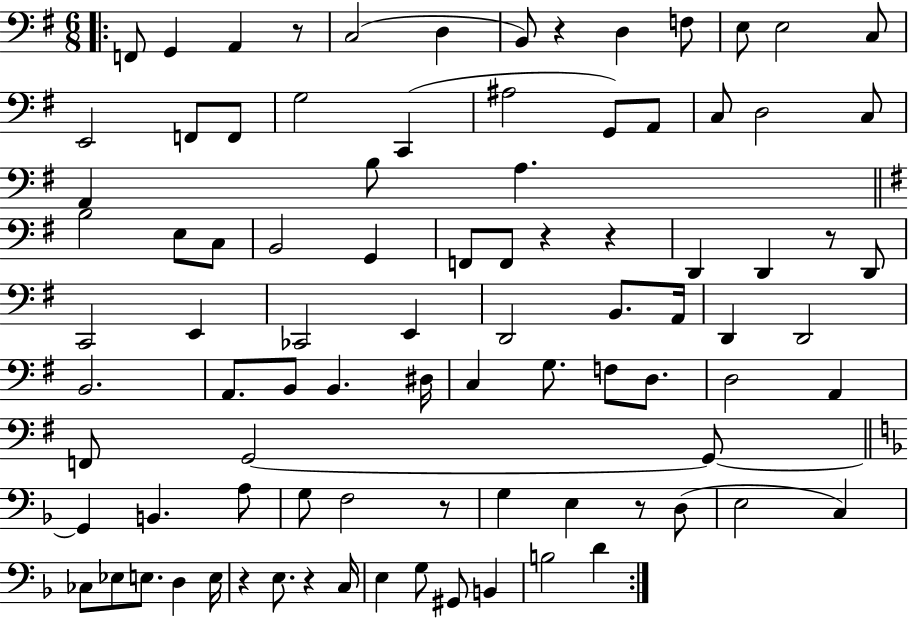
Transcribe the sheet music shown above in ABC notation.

X:1
T:
M:6/8
L:1/8
K:G clef=bass
|: =F,, G,,2 A,,2 z | (C,4 D,2 | B,,) z2 D,2 =F, | E, E,4 C, |
E,,4 =F,, =F,, | G,4 (C,,2 | ^A,4 G,,) =A,, | C, D,4 C, |
A,,2 B, A,3 ||
K:Em clef=bass
B,4 E, C, | B,,4 G,,2 | =F,, =F,, z2 z2 | D,,2 D,,2 z D,, |
C,,4 E,,2 | _C,,4 E,,2 | D,,4 B,,3/2 A,,/2 | D,,2 D,,4 |
B,,6 | A,,3/2 B,, B,,3 ^D,/2 | C,2 G,3/2 =F, D,3/2 | D,4 A,,2 |
=F,, G,,4- G,,- ||
K:F clef=bass
G,,2 =B,,3 A, | G, F,4 z | G,2 E,2 z (D, | E,4 C,2) |
_C, _E, =E,3/2 D,2 =E,/2 | z2 E,3/2 z2 C,/2 | E,2 G, ^G,, =B,,2 | =B,4 D2 :|